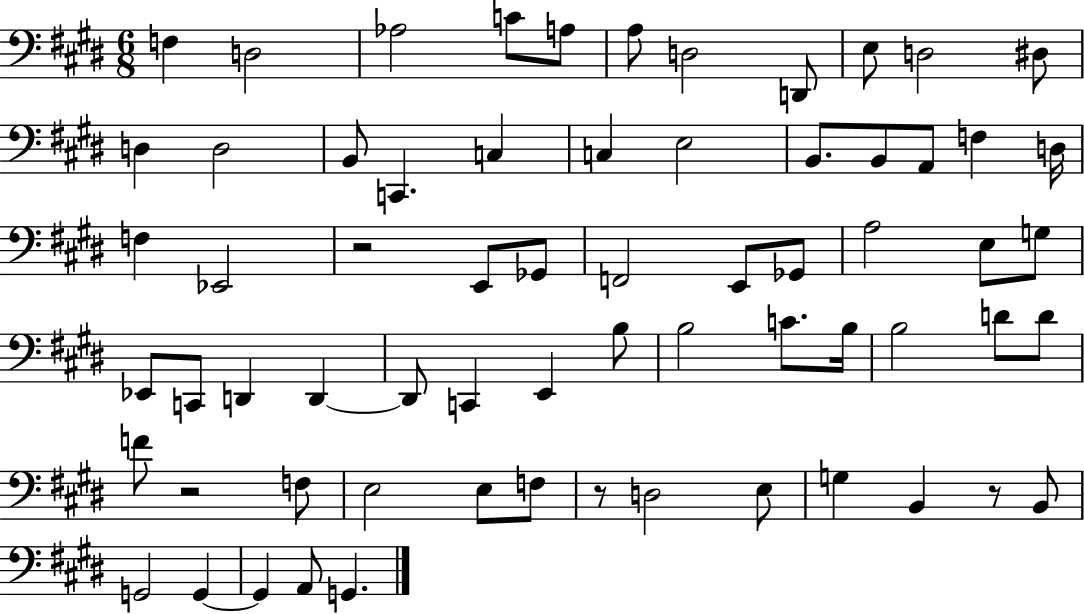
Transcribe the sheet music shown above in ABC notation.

X:1
T:
M:6/8
L:1/8
K:E clef=bass
=F,2 =D,4 | _A,4 =C =A, | A, =D,4 =D,, | E, =D,4 ^D, |
=D,2 =D,4 | B,, =C,,3 =C,2 | =C,2 E,4 | B,,3/2 B,, A,, =F,2 =D,/2 |
=F,2 _E,,4 | z4 E,, _G,, | =F,,4 E,, _G,, | A,4 E, =G, |
_E,, =C,, =D,,2 =D,,2- | =D,, =C,,2 E,,2 B, | B,4 =C3/2 B,/2 | B,4 =D =D |
=F z4 =F, | E,4 E, =F, | z =D,4 E, | =G,2 B,,2 z B,, |
=G,,4 =G,,2- | =G,,2 A,, =G,,3 |]